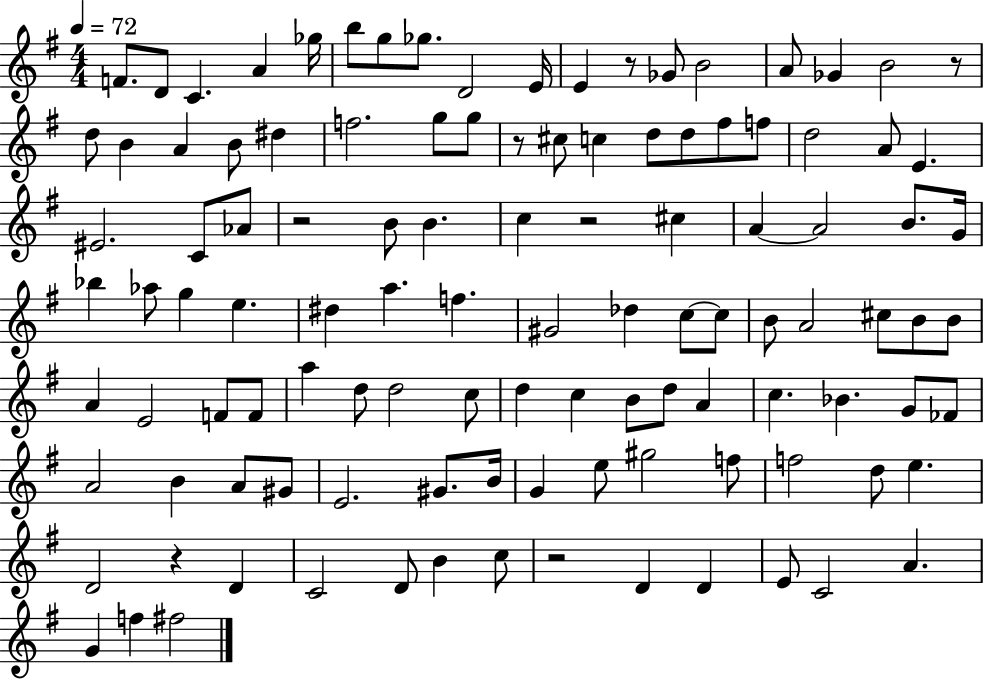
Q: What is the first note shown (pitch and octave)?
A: F4